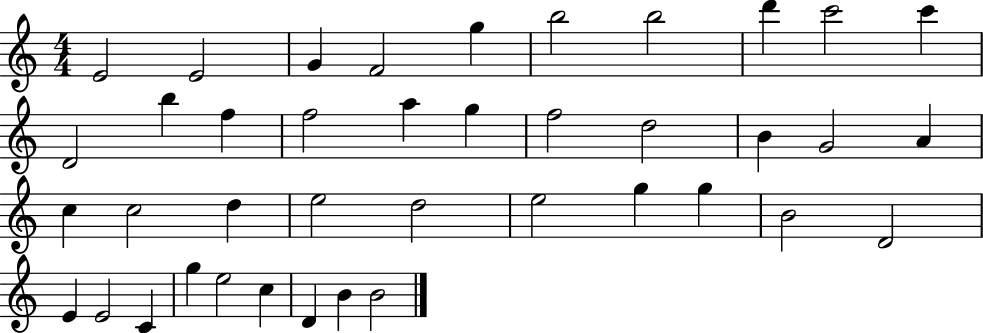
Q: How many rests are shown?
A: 0